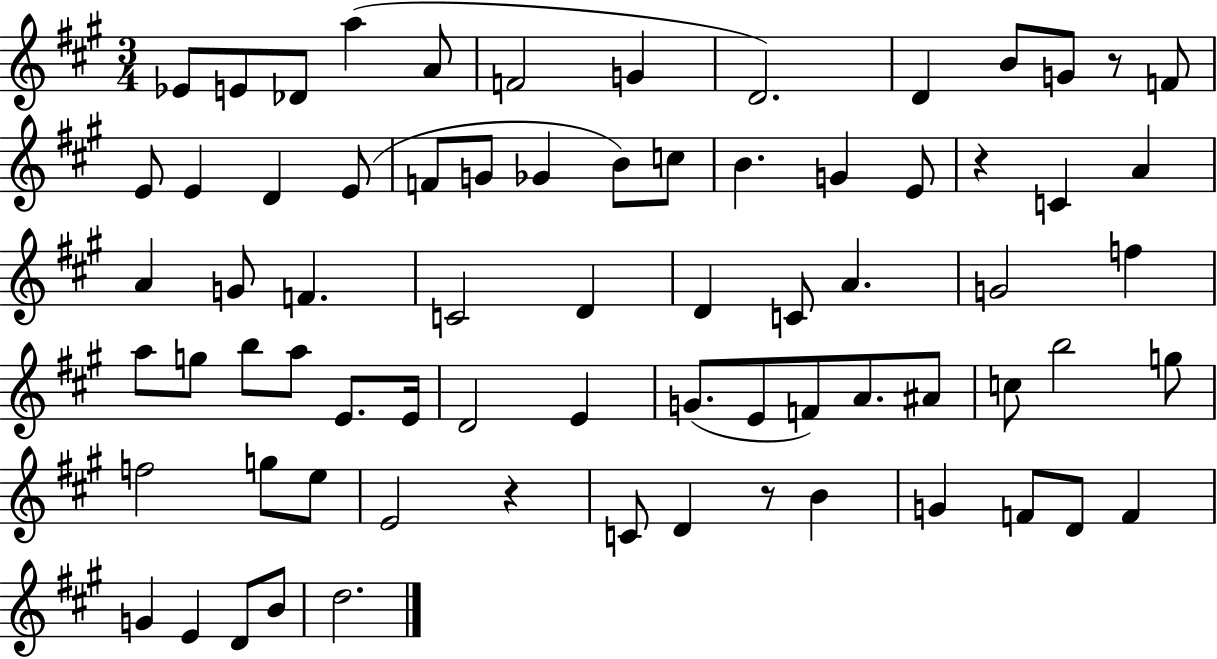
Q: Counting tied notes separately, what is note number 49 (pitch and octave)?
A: A#4